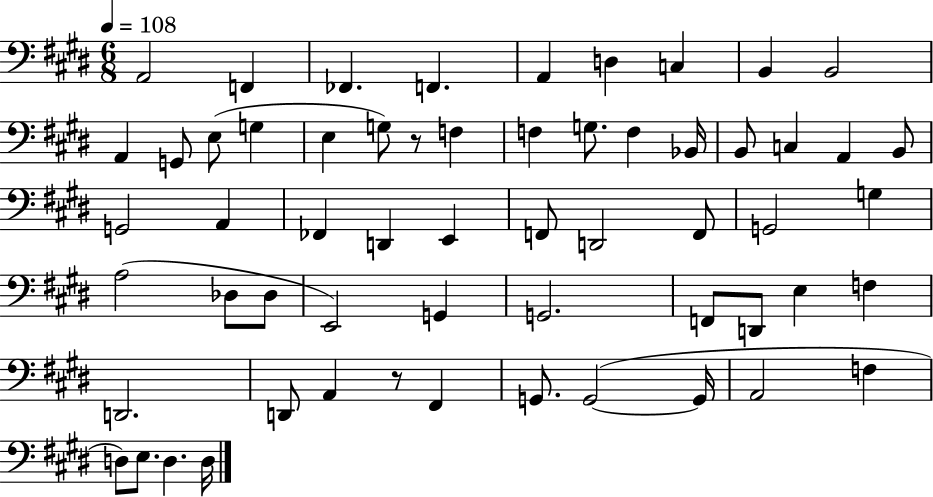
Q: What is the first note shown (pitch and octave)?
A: A2